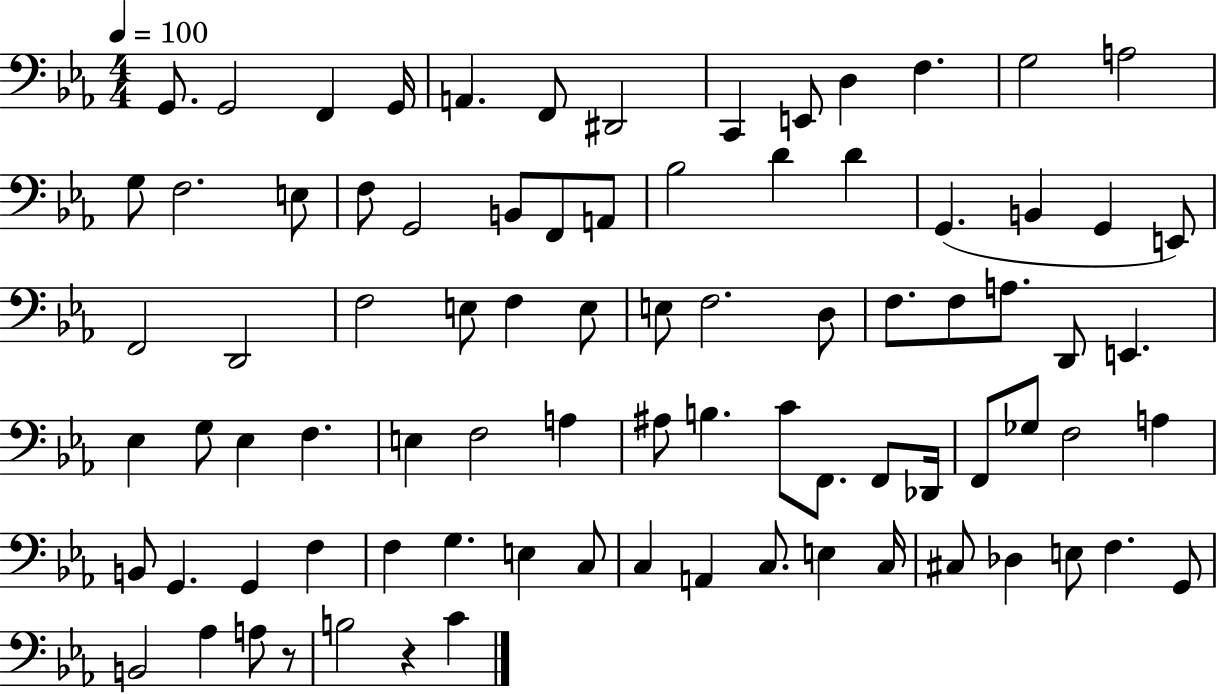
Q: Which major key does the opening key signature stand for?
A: Eb major